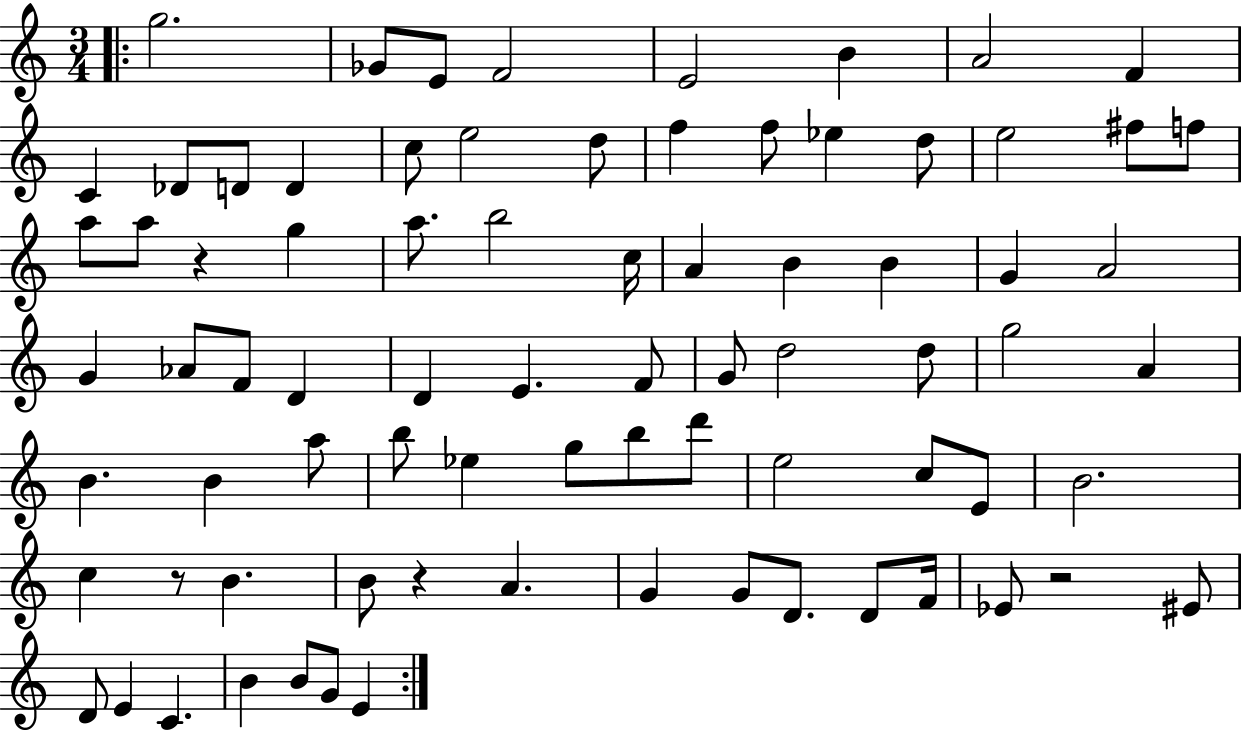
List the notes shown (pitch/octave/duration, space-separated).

G5/h. Gb4/e E4/e F4/h E4/h B4/q A4/h F4/q C4/q Db4/e D4/e D4/q C5/e E5/h D5/e F5/q F5/e Eb5/q D5/e E5/h F#5/e F5/e A5/e A5/e R/q G5/q A5/e. B5/h C5/s A4/q B4/q B4/q G4/q A4/h G4/q Ab4/e F4/e D4/q D4/q E4/q. F4/e G4/e D5/h D5/e G5/h A4/q B4/q. B4/q A5/e B5/e Eb5/q G5/e B5/e D6/e E5/h C5/e E4/e B4/h. C5/q R/e B4/q. B4/e R/q A4/q. G4/q G4/e D4/e. D4/e F4/s Eb4/e R/h E#4/e D4/e E4/q C4/q. B4/q B4/e G4/e E4/q